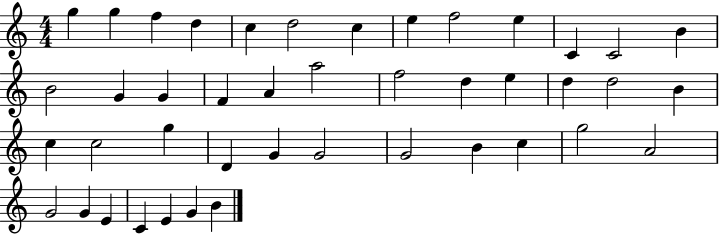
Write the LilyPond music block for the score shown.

{
  \clef treble
  \numericTimeSignature
  \time 4/4
  \key c \major
  g''4 g''4 f''4 d''4 | c''4 d''2 c''4 | e''4 f''2 e''4 | c'4 c'2 b'4 | \break b'2 g'4 g'4 | f'4 a'4 a''2 | f''2 d''4 e''4 | d''4 d''2 b'4 | \break c''4 c''2 g''4 | d'4 g'4 g'2 | g'2 b'4 c''4 | g''2 a'2 | \break g'2 g'4 e'4 | c'4 e'4 g'4 b'4 | \bar "|."
}